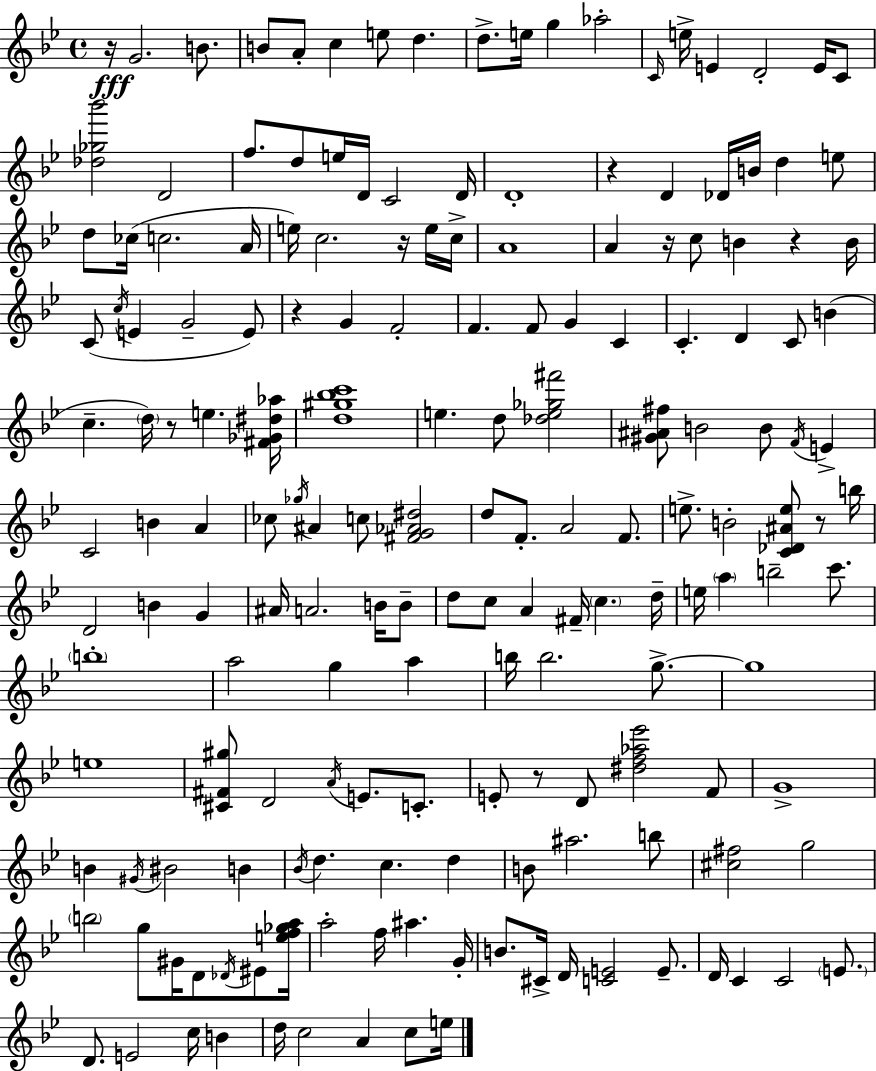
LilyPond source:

{
  \clef treble
  \time 4/4
  \defaultTimeSignature
  \key g \minor
  r16\fff g'2. b'8. | b'8 a'8-. c''4 e''8 d''4. | d''8.-> e''16 g''4 aes''2-. | \grace { c'16 } e''16-> e'4 d'2-. e'16 c'8 | \break <des'' ges'' bes'''>2 d'2 | f''8. d''8 e''16 d'16 c'2 d'16 | d'1-. | r4 d'4 des'16 b'16 d''4 e''8 | \break d''8 ces''16( c''2. a'16 | e''16) c''2. r16 e''16 c''16-> | a'1 | a'4 r16 c''8 b'4 r4 b'16 | \break c'8( \acciaccatura { c''16 } e'4 g'2-- e'8) | r4 g'4 f'2-. | f'4. f'8 g'4 c'4 | c'4.-. d'4 c'8 b'4( | \break c''4.-- \parenthesize d''16) r8 e''4. <fis' ges' dis'' aes''>16 | <d'' gis'' bes'' c'''>1 | e''4. d''8 <des'' e'' ges'' fis'''>2 | <gis' ais' fis''>8 b'2 b'8 \acciaccatura { f'16 } e'4-> | \break c'2 b'4 a'4 | ces''8 \acciaccatura { ges''16 } ais'4 c''8 <fis' g' aes' dis''>2 | d''8 f'8.-. a'2 f'8. | e''8.-> b'2-. <c' des' ais' e''>8 r8 b''16 | \break d'2 b'4 g'4 | ais'16 a'2. b'16 b'8-- | d''8 c''8 a'4 fis'16-- \parenthesize c''4. d''16-- | e''16 \parenthesize a''4 b''2-- c'''8. | \break \parenthesize b''1-. | a''2 g''4 a''4 | b''16 b''2. g''8.->~ | g''1 | \break e''1 | <cis' fis' gis''>8 d'2 \acciaccatura { a'16 } e'8. c'8.-. | e'8-. r8 d'8 <dis'' f'' aes'' ees'''>2 f'8 | g'1-> | \break b'4 \acciaccatura { gis'16 } bis'2 b'4 | \acciaccatura { bes'16 } d''4. c''4. d''4 | b'8 ais''2. b''8 | <cis'' fis''>2 g''2 | \break \parenthesize b''2 g''8 gis'16 d'8 \acciaccatura { des'16 } eis'8 <e'' f'' ges'' a''>16 | a''2-. f''16 ais''4. g'16-. | b'8. cis'16-> d'16 <c' e'>2 e'8.-- | d'16 c'4 c'2 \parenthesize e'8. | \break d'8. e'2 c''16 b'4 | d''16 c''2 a'4 c''8 e''16 | \bar "|."
}